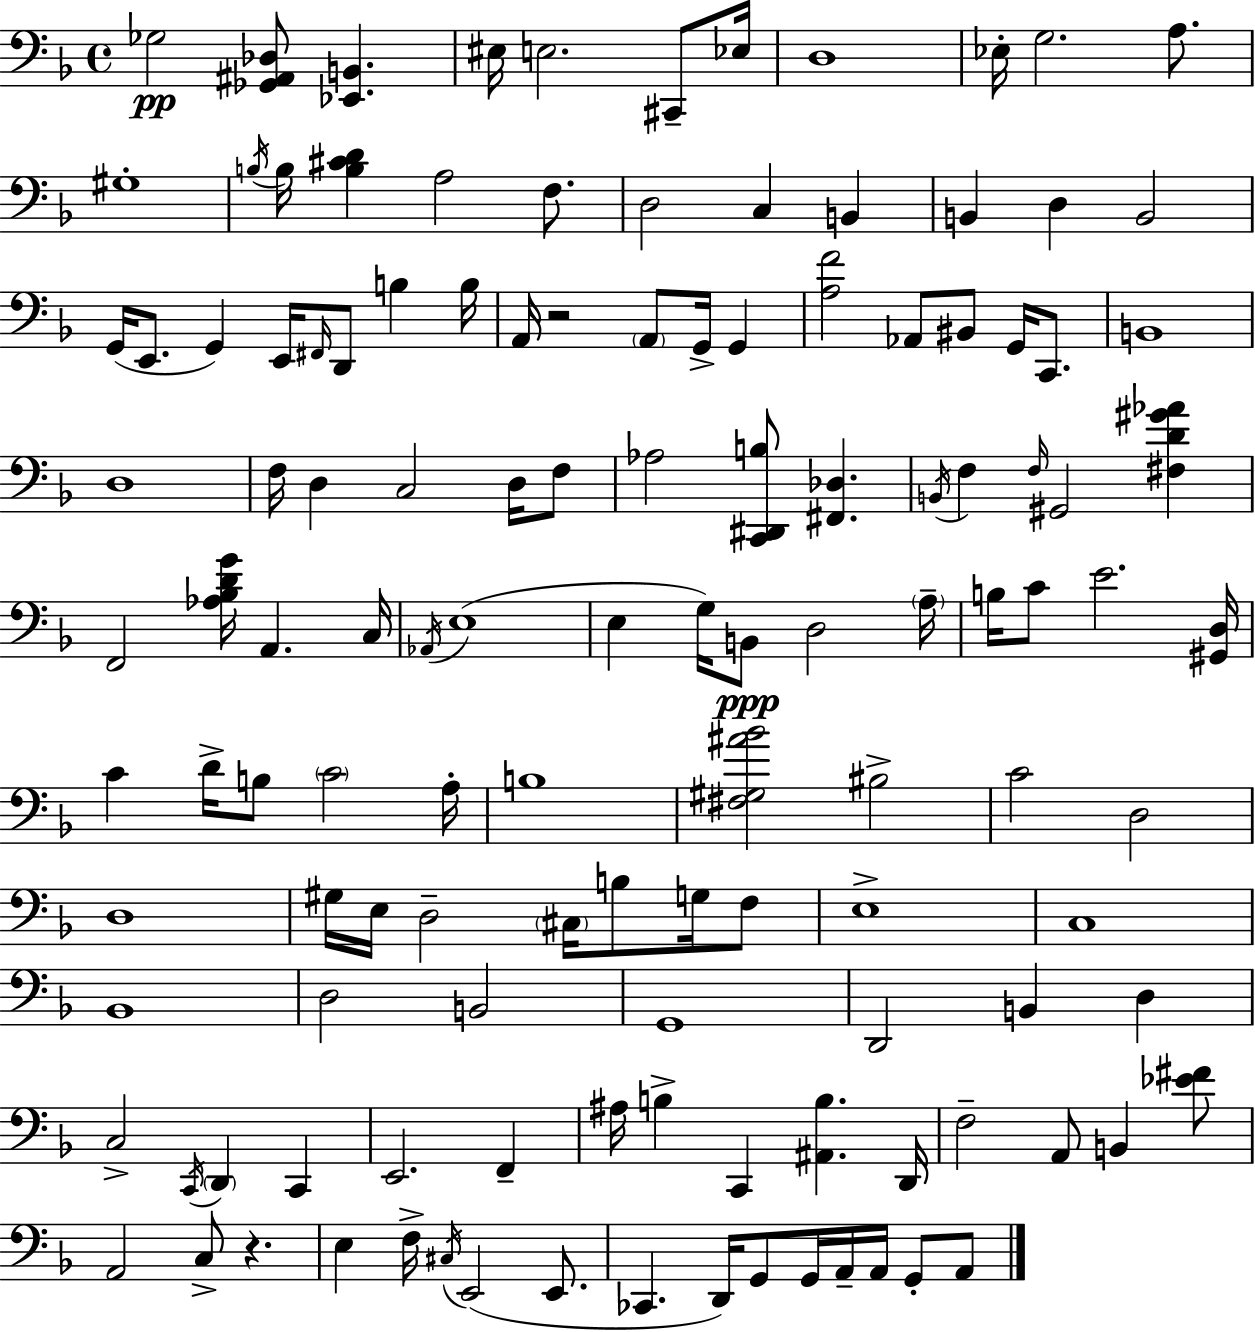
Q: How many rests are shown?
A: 2